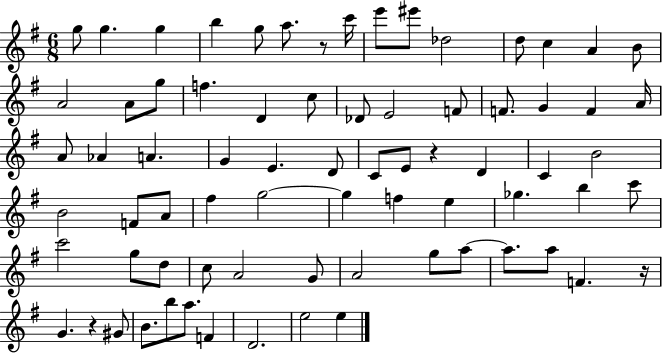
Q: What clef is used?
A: treble